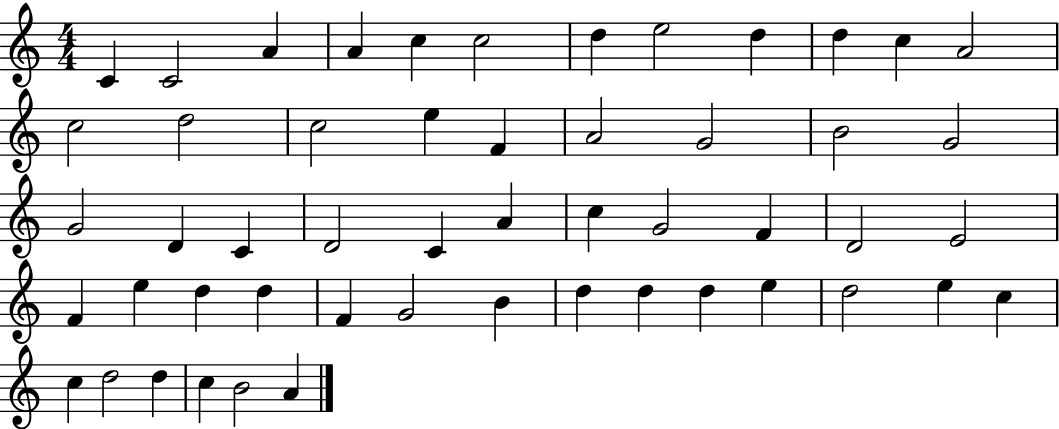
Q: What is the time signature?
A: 4/4